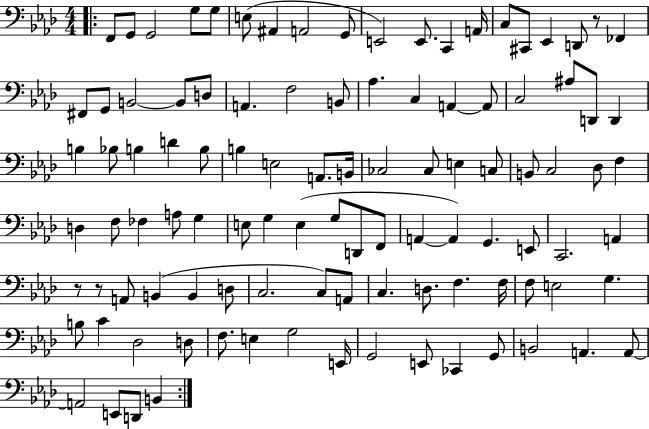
F2/e G2/e G2/h G3/e G3/e E3/e A#2/q A2/h G2/e E2/h E2/e. C2/q A2/s C3/e C#2/e Eb2/q D2/e R/e Fb2/q F#2/e G2/e B2/h B2/e D3/e A2/q. F3/h B2/e Ab3/q. C3/q A2/q A2/e C3/h A#3/e D2/e D2/q B3/q Bb3/e B3/q D4/q B3/e B3/q E3/h A2/e. B2/s Cb3/h Cb3/e E3/q C3/e B2/e C3/h Db3/e F3/q D3/q F3/e Fb3/q A3/e G3/q E3/e G3/q E3/q G3/e D2/e F2/e A2/q A2/q G2/q. E2/e C2/h. A2/q R/e R/e A2/e B2/q B2/q D3/e C3/h. C3/e A2/e C3/q. D3/e. F3/q. F3/s F3/e E3/h G3/q. B3/e C4/q Db3/h D3/e F3/e. E3/q G3/h E2/s G2/h E2/e Cb2/q G2/e B2/h A2/q. A2/e A2/h E2/e D2/e B2/q